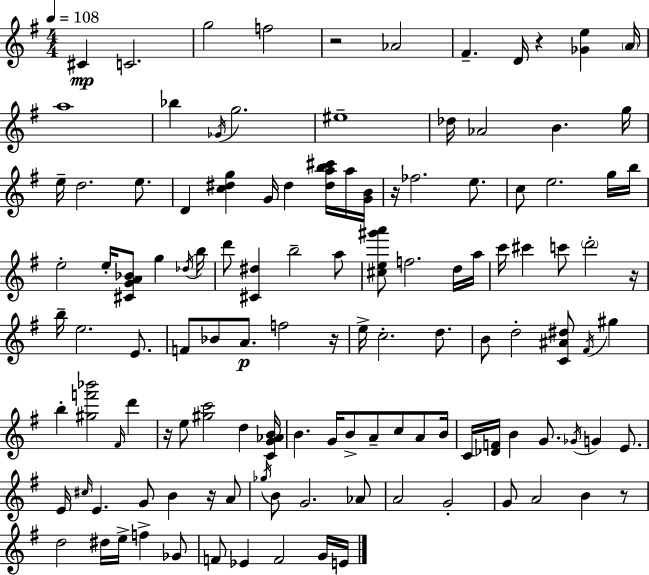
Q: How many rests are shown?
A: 8